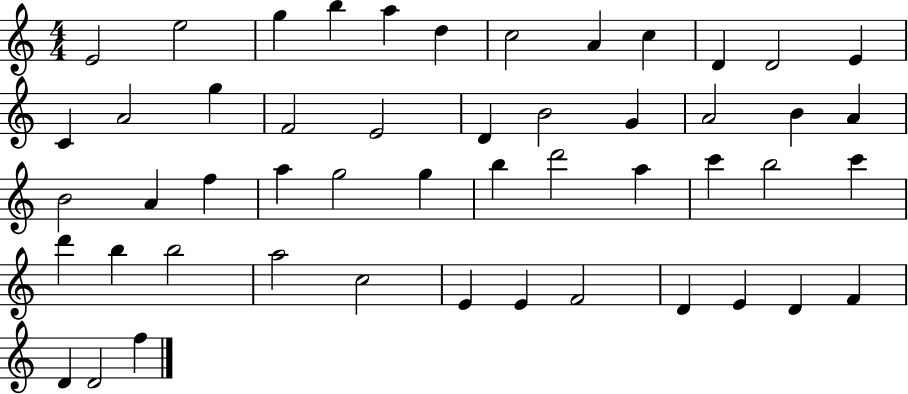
{
  \clef treble
  \numericTimeSignature
  \time 4/4
  \key c \major
  e'2 e''2 | g''4 b''4 a''4 d''4 | c''2 a'4 c''4 | d'4 d'2 e'4 | \break c'4 a'2 g''4 | f'2 e'2 | d'4 b'2 g'4 | a'2 b'4 a'4 | \break b'2 a'4 f''4 | a''4 g''2 g''4 | b''4 d'''2 a''4 | c'''4 b''2 c'''4 | \break d'''4 b''4 b''2 | a''2 c''2 | e'4 e'4 f'2 | d'4 e'4 d'4 f'4 | \break d'4 d'2 f''4 | \bar "|."
}